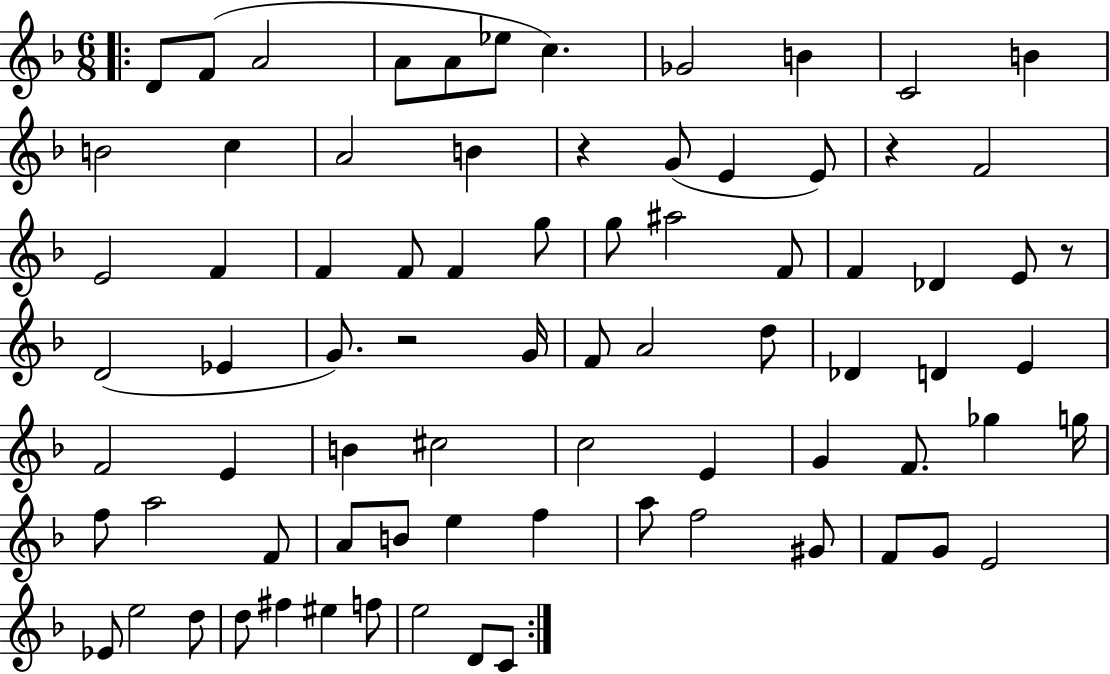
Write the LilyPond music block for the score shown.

{
  \clef treble
  \numericTimeSignature
  \time 6/8
  \key f \major
  \repeat volta 2 { \bar ".|:" d'8 f'8( a'2 | a'8 a'8 ees''8 c''4.) | ges'2 b'4 | c'2 b'4 | \break b'2 c''4 | a'2 b'4 | r4 g'8( e'4 e'8) | r4 f'2 | \break e'2 f'4 | f'4 f'8 f'4 g''8 | g''8 ais''2 f'8 | f'4 des'4 e'8 r8 | \break d'2( ees'4 | g'8.) r2 g'16 | f'8 a'2 d''8 | des'4 d'4 e'4 | \break f'2 e'4 | b'4 cis''2 | c''2 e'4 | g'4 f'8. ges''4 g''16 | \break f''8 a''2 f'8 | a'8 b'8 e''4 f''4 | a''8 f''2 gis'8 | f'8 g'8 e'2 | \break ees'8 e''2 d''8 | d''8 fis''4 eis''4 f''8 | e''2 d'8 c'8 | }
}